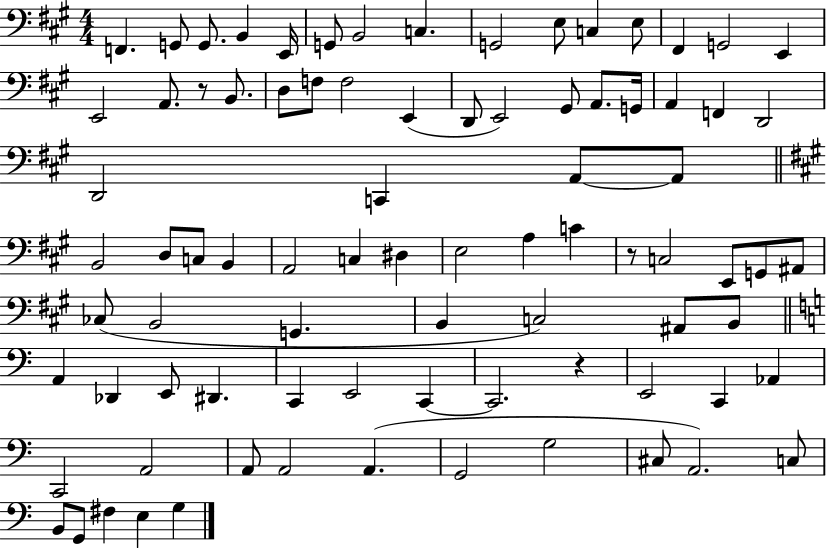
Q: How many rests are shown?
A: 3